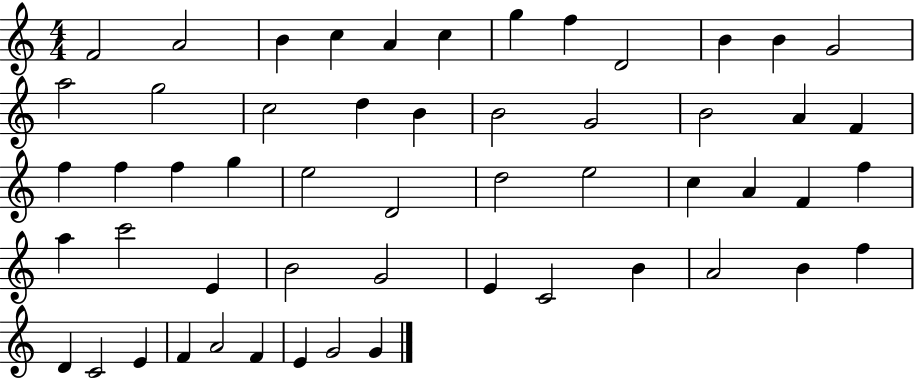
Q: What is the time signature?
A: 4/4